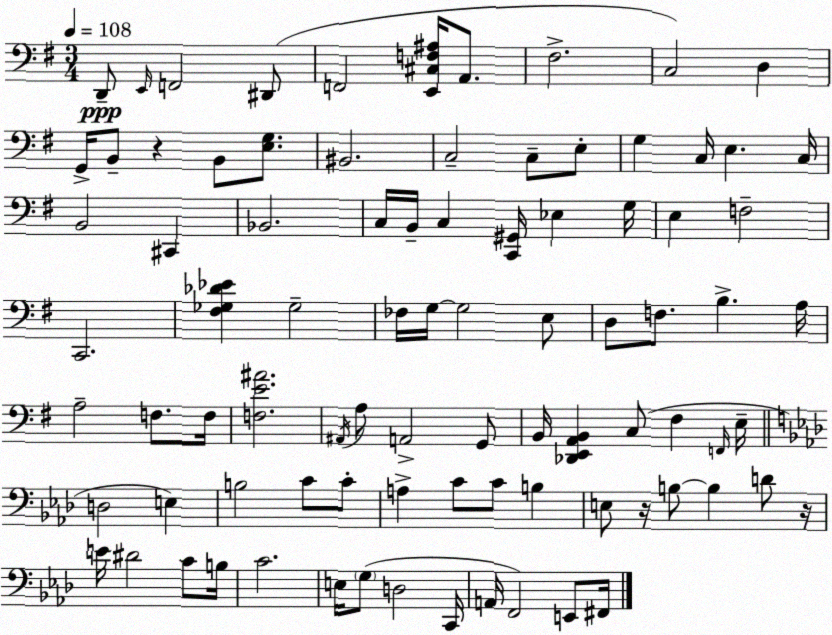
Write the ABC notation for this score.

X:1
T:
M:3/4
L:1/8
Q:1/4=108
K:G clef=bass
!ppp!!tenuto!D,, {E,,/2} =F,,4 (^D,, | =F,,4 [E,,^C,=F,^A,]/2 =A,,3/2 | !accent!F,6 | C,4) D,2 |
!accent!G,,/2 !tenuto!B,, z2 B,, [E,G,]3/2 | ^B,,6 | !tenuto!C,4 !tenuto!C, .E, | G,2 C,/2 E,3 C,/2 |
B,,4 ^C,,2 | _B,,6 | C,/2 !tenuto!B,,/2 C,2 [C,,^G,,]/2 _E,2 =G,/2 | E,2 !tenuto!=F,4 |
C,,6 | [F,_G,_D_E]2 !tenuto!_G,4 | _F,/2 G,/2- G,4 E, | D, =F,3/2 !accent!B,3 A,/2 |
!tenuto!A,4 =F,3/2 =F,/2 | [=F,E^A]6 | {/^A,,/2} =A, !accent!=A,,4 G,, | B,,/2 [_D,,E,,A,,B,,]2 (C, F,2 {=F,,/2} !tenuto!E,/2 ||
K:Ab clef=bass
=D,4 =E,2) | =B,4 C .C | !accent!=A,2 C C =B,2 | =E, z/2 =B,- =B,2 =D z/2 |
=E/2 ^D4 C =B,/2 | C6 | =E,/2 (G, =D,4 C,,/2 | =A,,/2 F,,4) =E,, ^F,,/2 |]